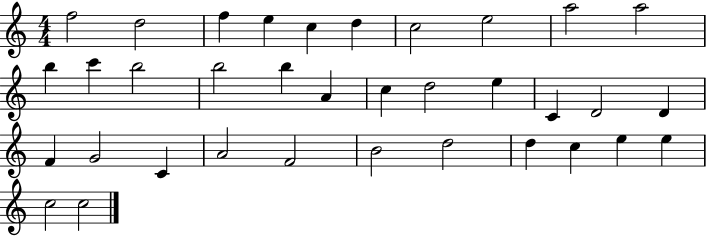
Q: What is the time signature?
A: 4/4